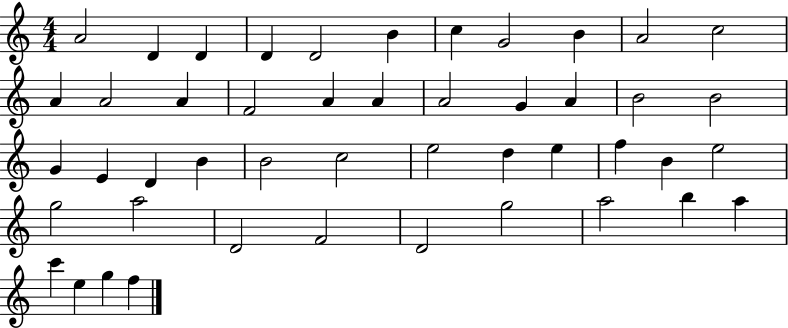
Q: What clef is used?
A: treble